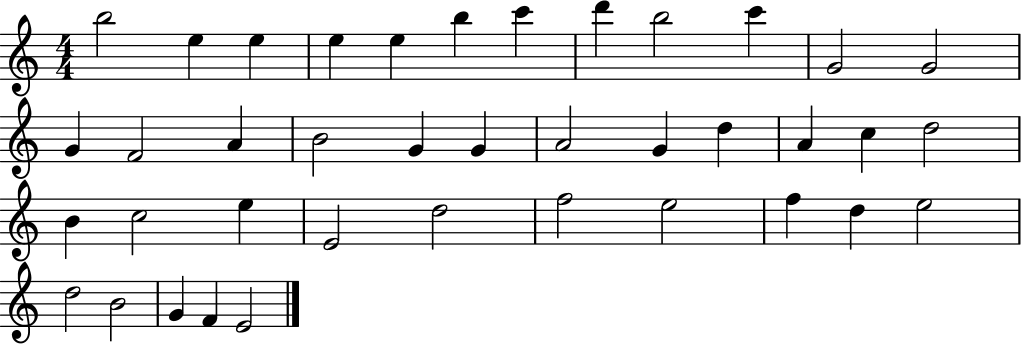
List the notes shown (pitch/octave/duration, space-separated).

B5/h E5/q E5/q E5/q E5/q B5/q C6/q D6/q B5/h C6/q G4/h G4/h G4/q F4/h A4/q B4/h G4/q G4/q A4/h G4/q D5/q A4/q C5/q D5/h B4/q C5/h E5/q E4/h D5/h F5/h E5/h F5/q D5/q E5/h D5/h B4/h G4/q F4/q E4/h